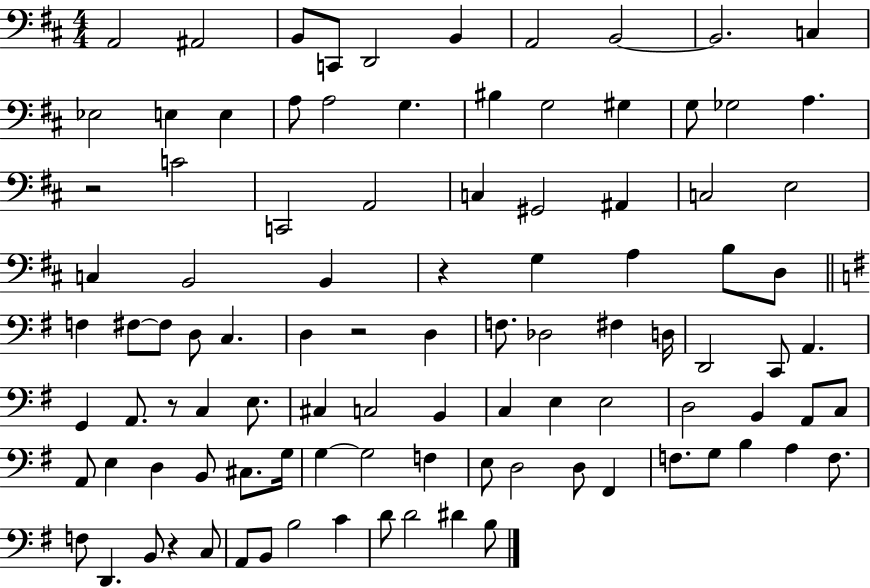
X:1
T:
M:4/4
L:1/8
K:D clef=bass
A,,4 ^A,,4 | B,, =C,, D,,4 B,,2 | A,,4 B,,4- | B,,6 =C,2 |
_E,4 =E,2 =E,2 | A, A,4 G,3 | ^B,2 G,4 ^G,2 | G, _G,4 A,3 |
z4 =C4 | =C,,4 A,,4 | =C,2 ^G,,4 ^A,,2 | =C,4 E,4 |
=C,2 B,,4 B,,2 | z2 G,2 A,2 B, D, ||
K:G clef=bass
=F,2 ^F,- ^F, D, C,3 | D,2 z4 D,2 | =F,3/2 _D,4 ^F,2 =D,/2 | D,,4 C,, A,,3 |
G,,2 A,,3/2 z C,2 E,3/2 | ^C,2 =C,4 B,,2 | C,2 E,2 E,4 | D,4 B,,2 A,, C, |
A,, E,2 D,2 B,, ^C,3/2 G,/2 | G,2- G,4 =F,2 | E, D,4 D, F,,2 | =F,3/2 G, B,2 A,2 =F,3/2 |
=F, D,,3 B,, z2 C, | A,, B,, B,4 C2 | D D4 ^D2 B, |]